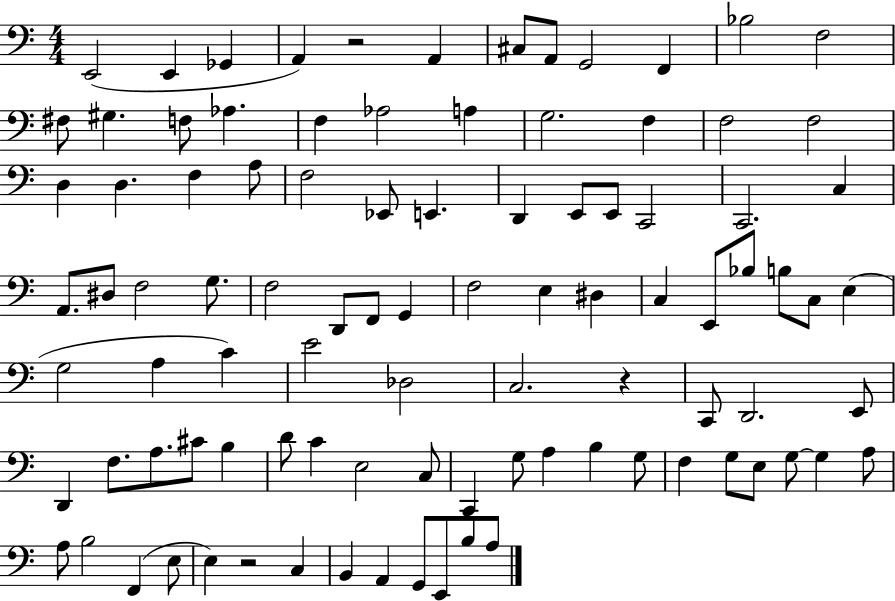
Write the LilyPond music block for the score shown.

{
  \clef bass
  \numericTimeSignature
  \time 4/4
  \key c \major
  e,2( e,4 ges,4 | a,4) r2 a,4 | cis8 a,8 g,2 f,4 | bes2 f2 | \break fis8 gis4. f8 aes4. | f4 aes2 a4 | g2. f4 | f2 f2 | \break d4 d4. f4 a8 | f2 ees,8 e,4. | d,4 e,8 e,8 c,2 | c,2. c4 | \break a,8. dis8 f2 g8. | f2 d,8 f,8 g,4 | f2 e4 dis4 | c4 e,8 bes8 b8 c8 e4( | \break g2 a4 c'4) | e'2 des2 | c2. r4 | c,8 d,2. e,8 | \break d,4 f8. a8. cis'8 b4 | d'8 c'4 e2 c8 | c,4 g8 a4 b4 g8 | f4 g8 e8 g8~ g4 a8 | \break a8 b2 f,4( e8 | e4) r2 c4 | b,4 a,4 g,8 e,8 b8 a8 | \bar "|."
}